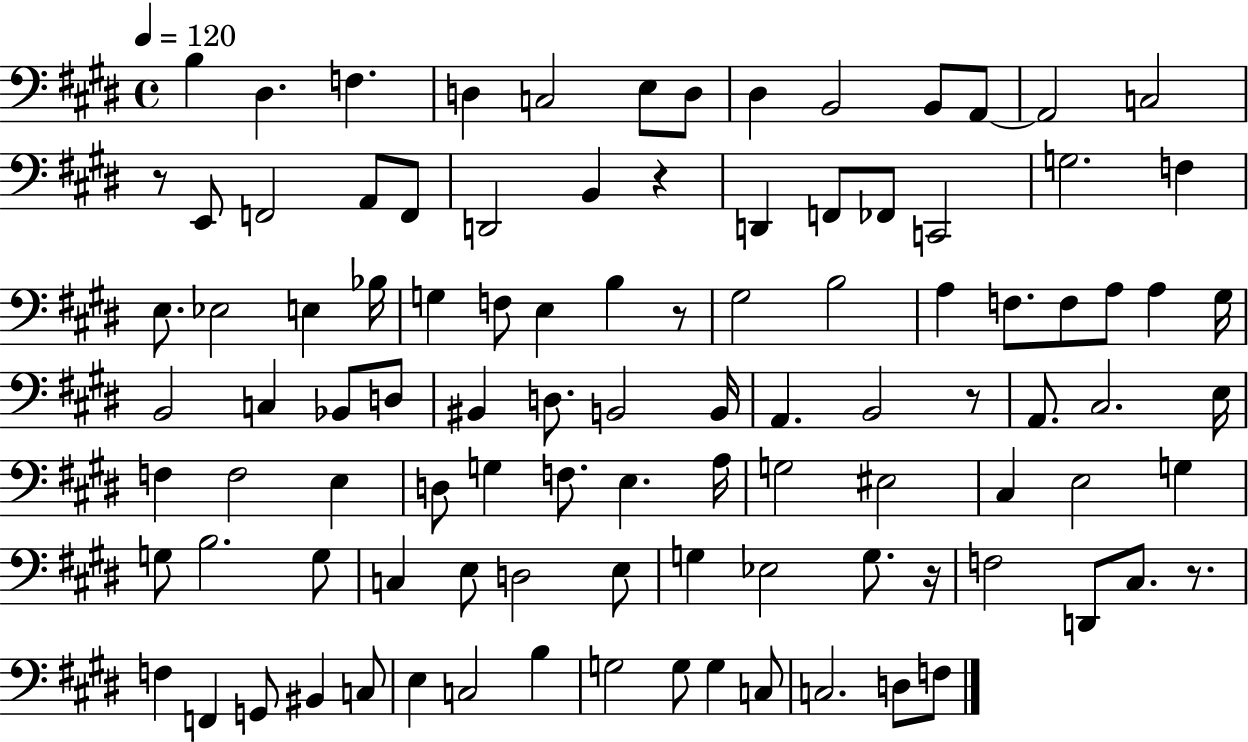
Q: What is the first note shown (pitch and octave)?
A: B3